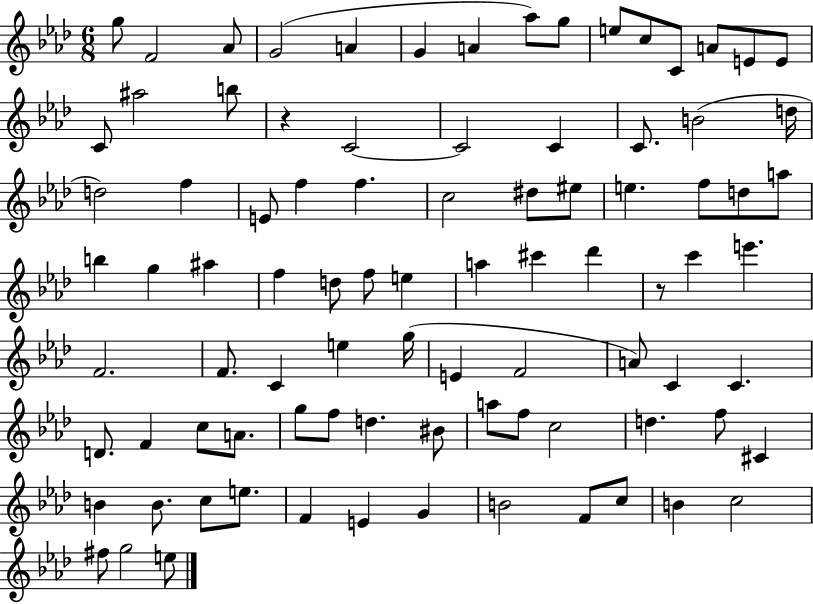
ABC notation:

X:1
T:
M:6/8
L:1/8
K:Ab
g F4 A | (G4 =A2 | G2 =A2 _a) g | =e c C =A =E =E |
C ^a4 =b | z2 C4- | C4 C2 | C3/2 (=B4 =d/2 |
=d4) f2 | =E f2 f3 | c4 ^d ^e | =e3 f =d =a |
=b2 g2 ^a2 | f2 =d f =e2 | =a2 ^c'2 d'2 | z c'2 =e'3 |
F6 | F3/2 C2 =e2 (g/2 | =E2 F4 | =A) C2 C3 |
=D3/2 F2 c =A3/2 | g f =d3 ^B | =a f c4 | =d3 f ^C2 |
=B2 =B3/2 c =e3/2 | F2 =E2 G2 | =B4 F c | =B2 c4 |
^f g4 =e |]